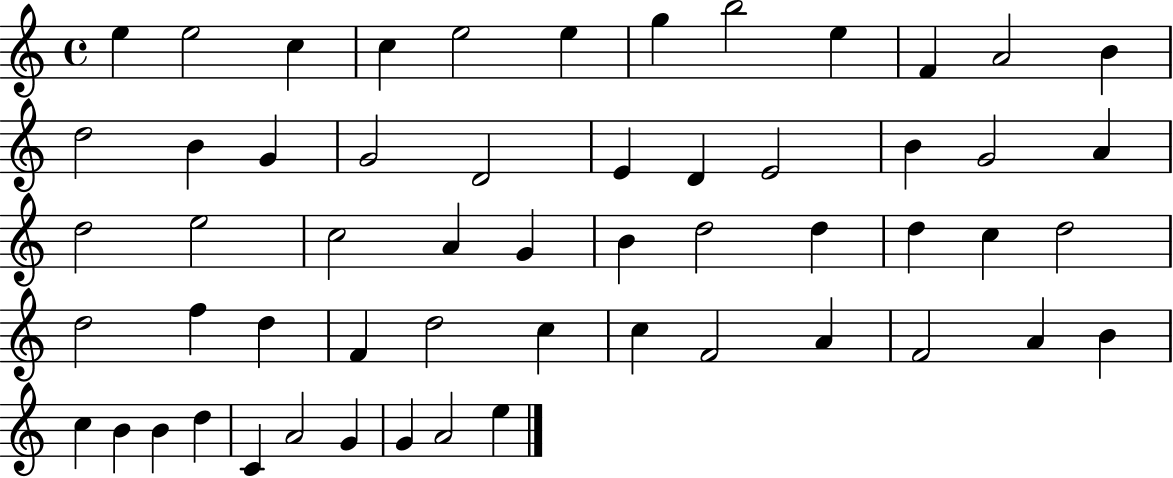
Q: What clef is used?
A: treble